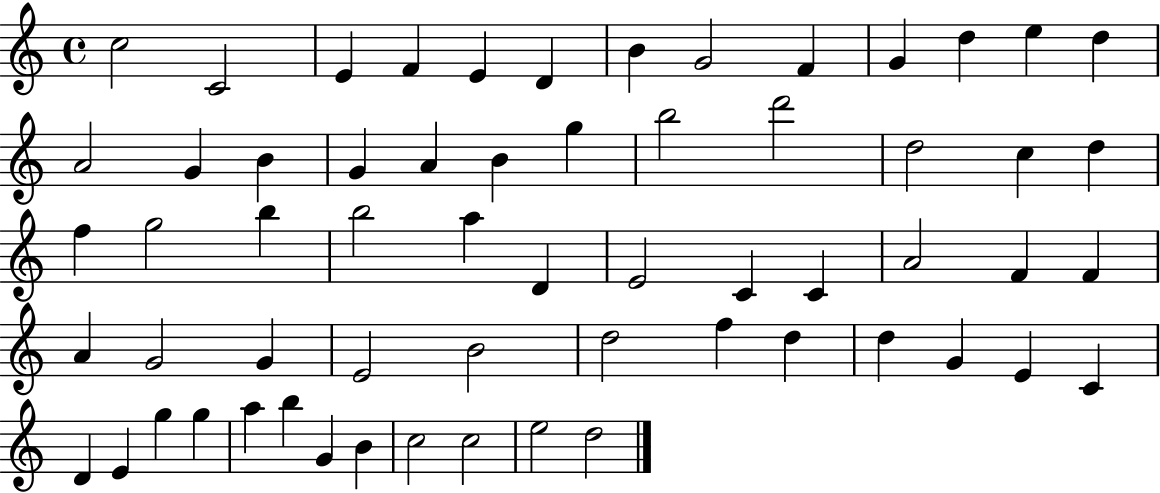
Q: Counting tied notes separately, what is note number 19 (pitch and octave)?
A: B4